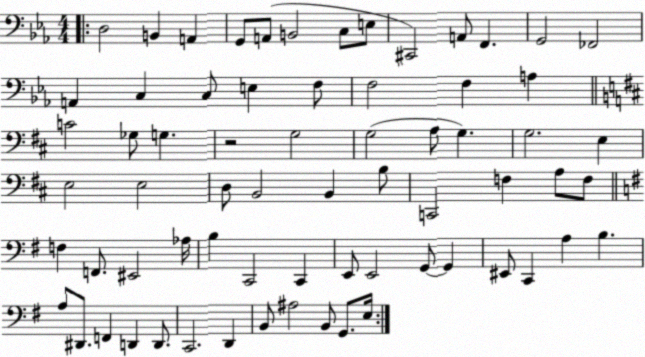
X:1
T:
M:4/4
L:1/8
K:Eb clef=bass
|: D,4 =B,,2 =A,,2 | G,, (=A,, =B,,4 C, =E, | ^C,,4) =A,, F,,3 | G,,4 _F,,4 |
=A,,2 C,2 C, =E,2 F, | F,4 F,2 =A,2 ||
K:Bm clef=bass
=C4 _G, =G,3 | z4 G,4 | (G,4 A, G,3) | G,6 E,2 |
E,4 E,4 | D, B,,4 B,,2 B, | =C,,4 =F,2 A, =F, ||
K:G clef=bass
=F,2 =F,,3/2 ^E,,4 _A,/2 | B,2 C,,4 C,,2 | E,, E,,4 G,,- G,,2 | ^E,, C,,2 A,2 B,3 |
A, ^D,,3/2 =F,,2 =D,,2 =D,,3/2 | C,,6 D,,2 | B,, ^A,4 B,, G,,3/2 E,/2 :|